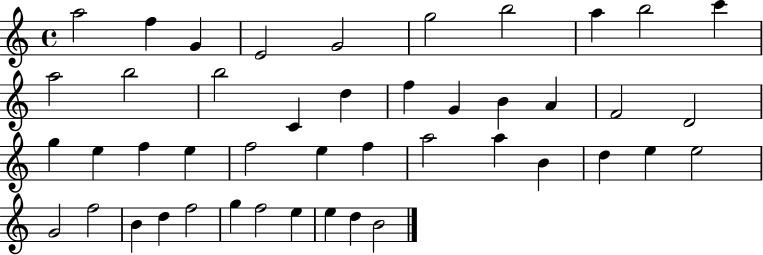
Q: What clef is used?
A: treble